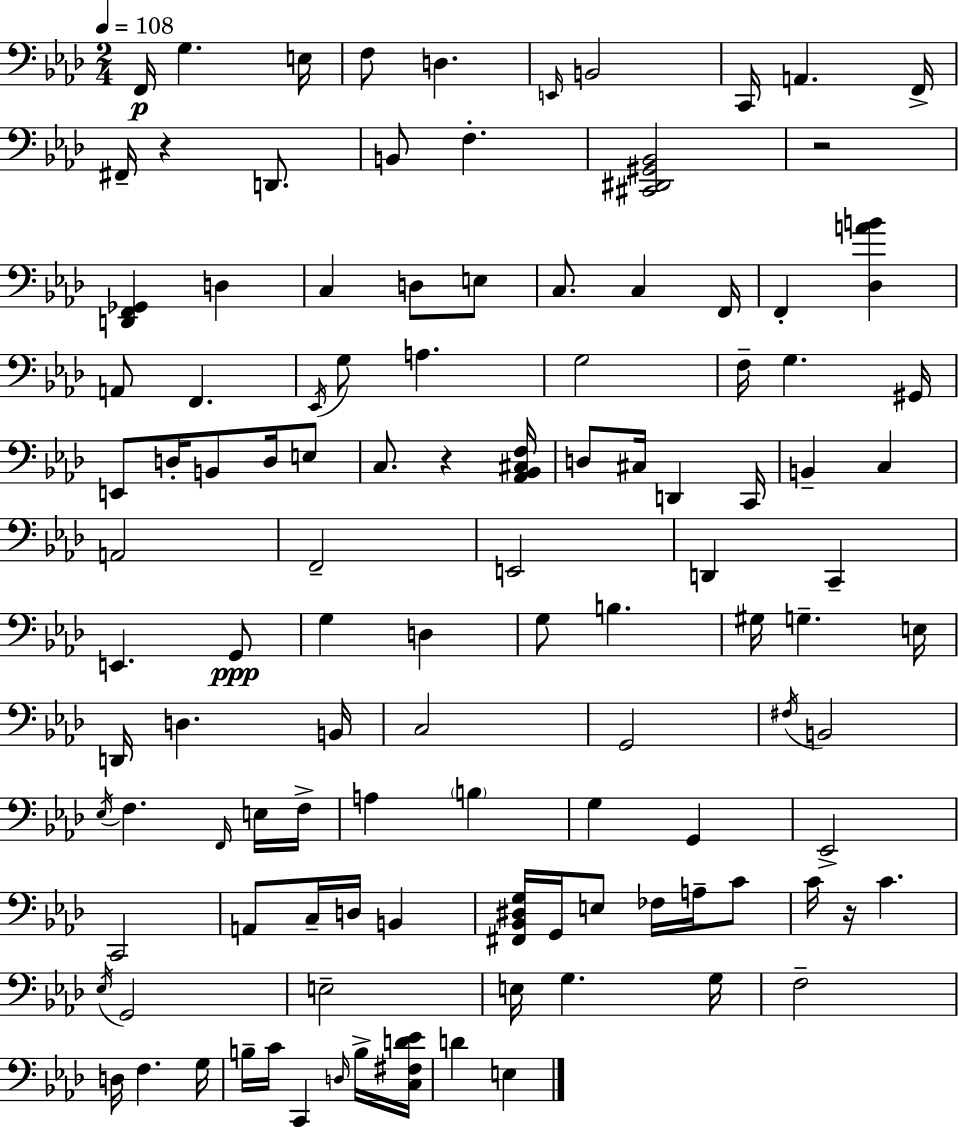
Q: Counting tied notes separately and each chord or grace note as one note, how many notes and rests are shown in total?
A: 113